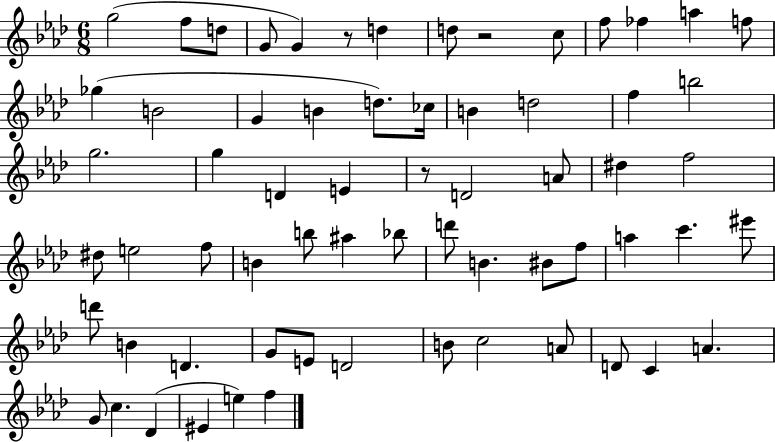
{
  \clef treble
  \numericTimeSignature
  \time 6/8
  \key aes \major
  g''2( f''8 d''8 | g'8 g'4) r8 d''4 | d''8 r2 c''8 | f''8 fes''4 a''4 f''8 | \break ges''4( b'2 | g'4 b'4 d''8.) ces''16 | b'4 d''2 | f''4 b''2 | \break g''2. | g''4 d'4 e'4 | r8 d'2 a'8 | dis''4 f''2 | \break dis''8 e''2 f''8 | b'4 b''8 ais''4 bes''8 | d'''8 b'4. bis'8 f''8 | a''4 c'''4. eis'''8 | \break d'''8 b'4 d'4. | g'8 e'8 d'2 | b'8 c''2 a'8 | d'8 c'4 a'4. | \break g'8 c''4. des'4( | eis'4 e''4) f''4 | \bar "|."
}